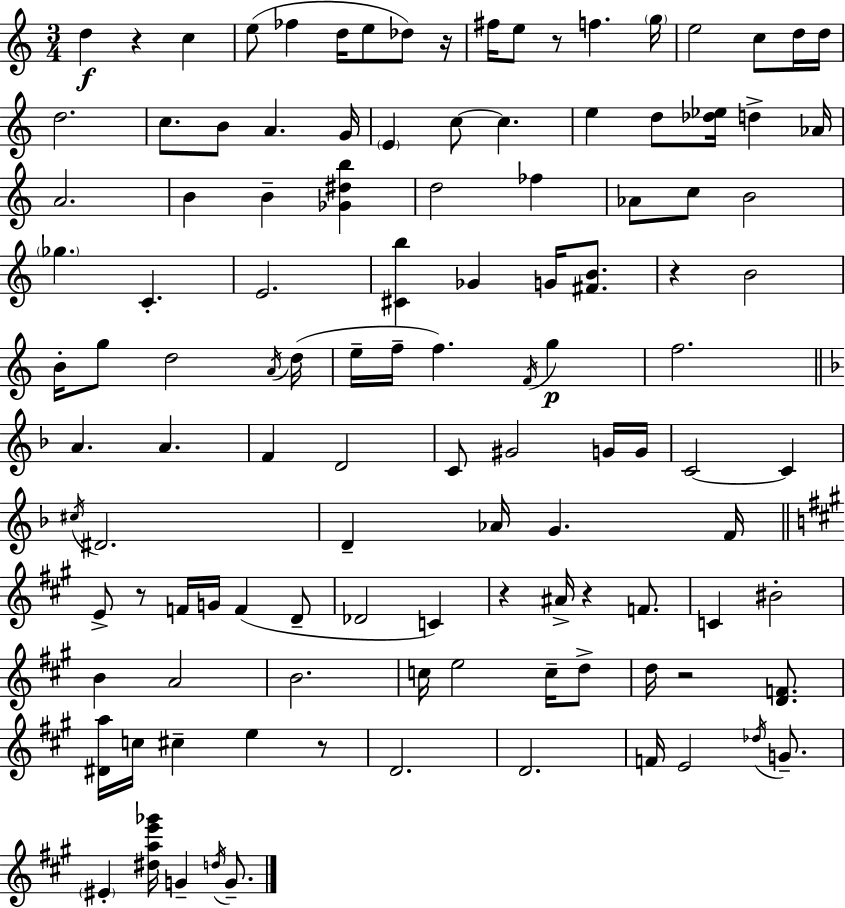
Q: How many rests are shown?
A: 9